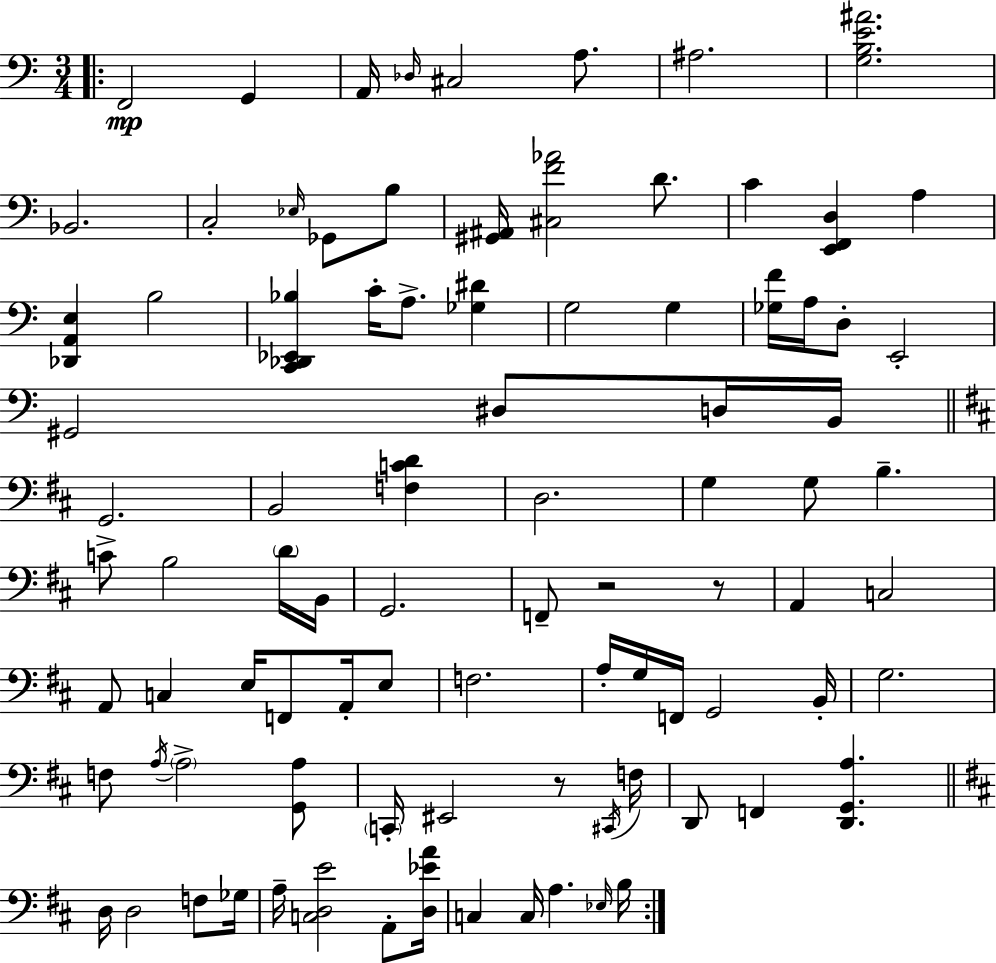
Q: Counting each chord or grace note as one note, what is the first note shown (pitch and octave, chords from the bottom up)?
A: F2